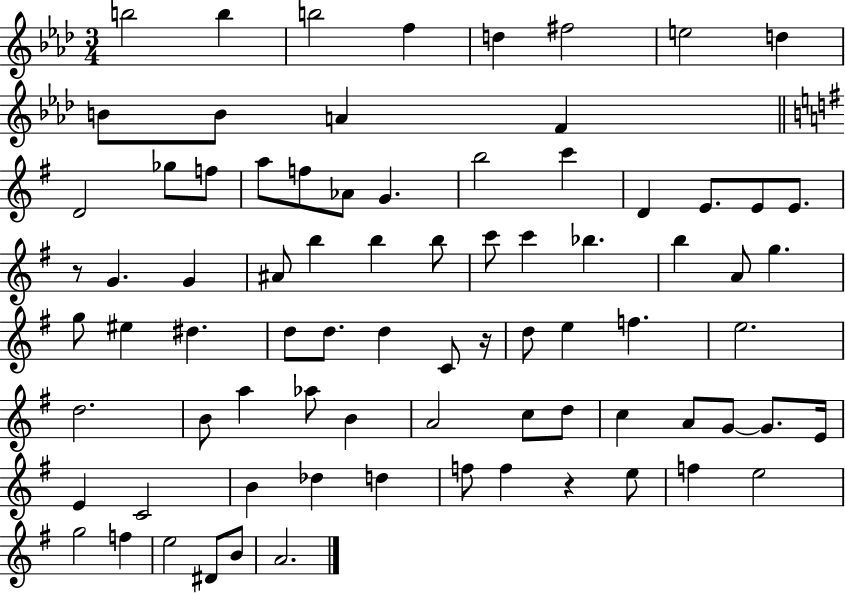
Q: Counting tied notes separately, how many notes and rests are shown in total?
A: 80